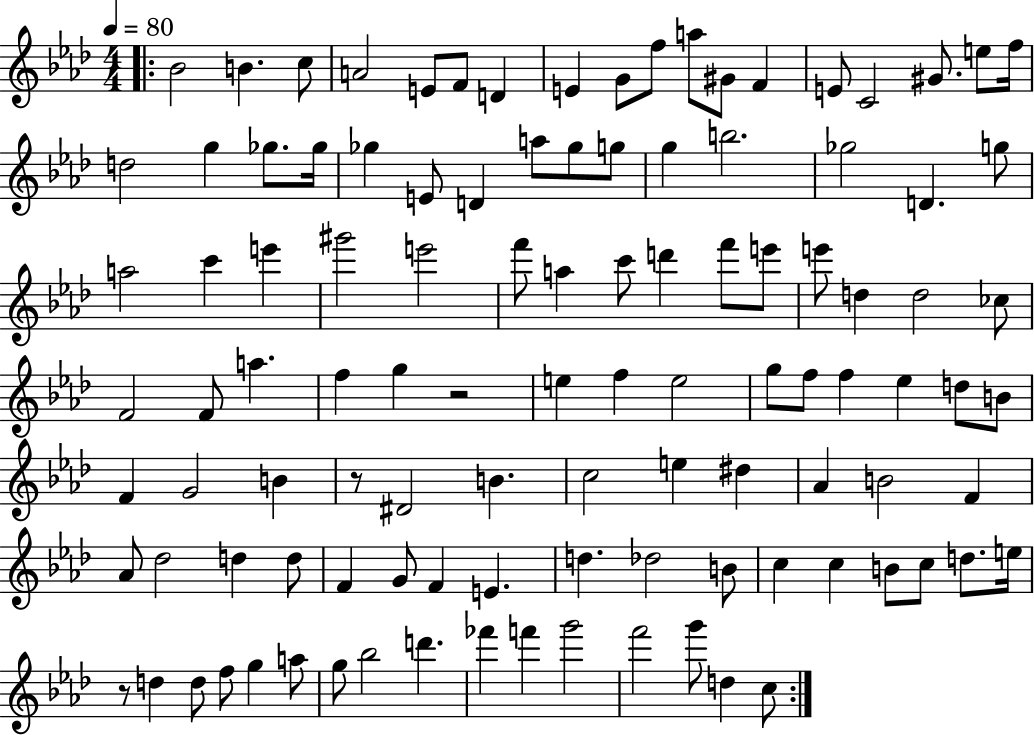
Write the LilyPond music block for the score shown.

{
  \clef treble
  \numericTimeSignature
  \time 4/4
  \key aes \major
  \tempo 4 = 80
  \repeat volta 2 { \bar ".|:" bes'2 b'4. c''8 | a'2 e'8 f'8 d'4 | e'4 g'8 f''8 a''8 gis'8 f'4 | e'8 c'2 gis'8. e''8 f''16 | \break d''2 g''4 ges''8. ges''16 | ges''4 e'8 d'4 a''8 ges''8 g''8 | g''4 b''2. | ges''2 d'4. g''8 | \break a''2 c'''4 e'''4 | gis'''2 e'''2 | f'''8 a''4 c'''8 d'''4 f'''8 e'''8 | e'''8 d''4 d''2 ces''8 | \break f'2 f'8 a''4. | f''4 g''4 r2 | e''4 f''4 e''2 | g''8 f''8 f''4 ees''4 d''8 b'8 | \break f'4 g'2 b'4 | r8 dis'2 b'4. | c''2 e''4 dis''4 | aes'4 b'2 f'4 | \break aes'8 des''2 d''4 d''8 | f'4 g'8 f'4 e'4. | d''4. des''2 b'8 | c''4 c''4 b'8 c''8 d''8. e''16 | \break r8 d''4 d''8 f''8 g''4 a''8 | g''8 bes''2 d'''4. | fes'''4 f'''4 g'''2 | f'''2 g'''8 d''4 c''8 | \break }
}